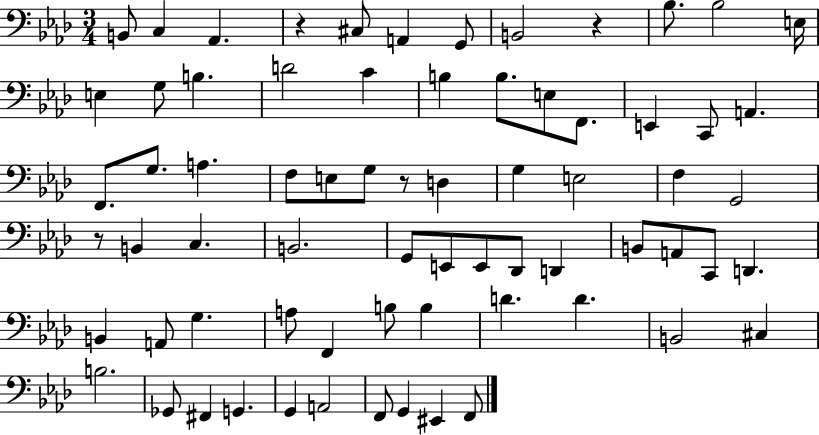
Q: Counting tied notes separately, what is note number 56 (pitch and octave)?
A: C#3